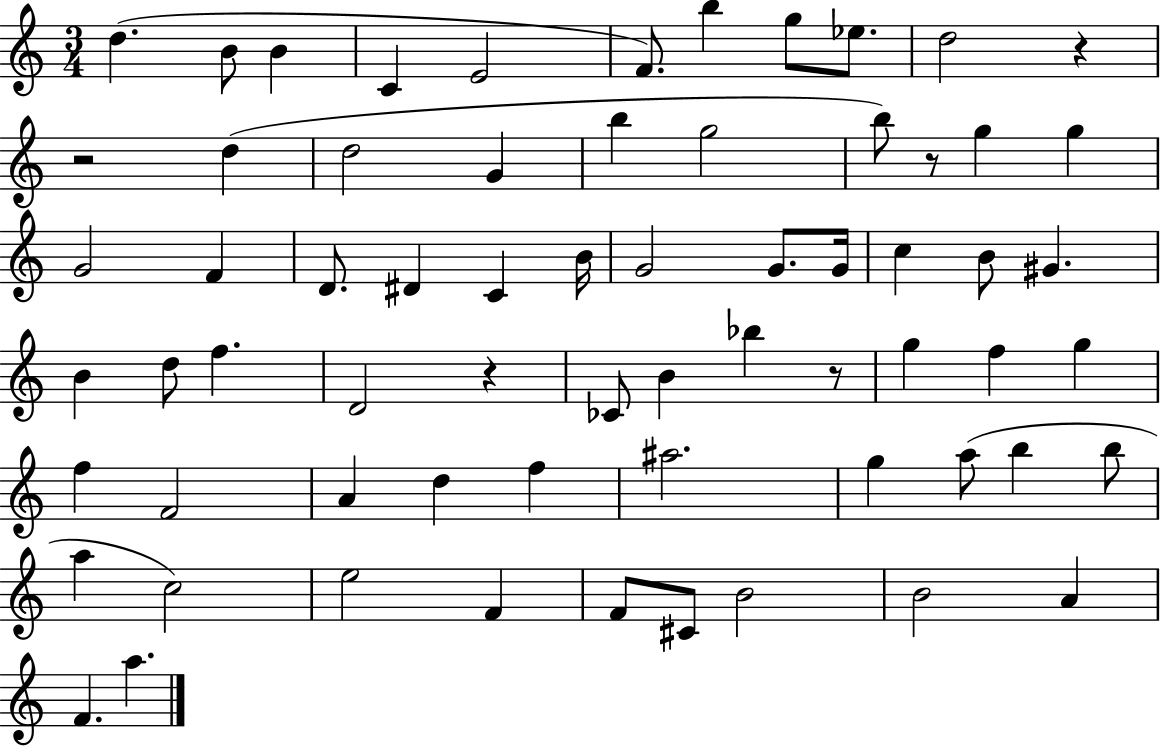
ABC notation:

X:1
T:
M:3/4
L:1/8
K:C
(d3 B B2 | C2 E4 | F3/2) b2 g _e3/2 | d4 z2 |
z4 (d2 | d4 G2 | b2 g4 | b) z g2 g2 |
G4 F2 | D3/2 ^D2 C2 B/2 | G4 G3/2 G/2 | c2 B ^G3 |
B2 d f3 | D4 z2 | _C B2 _b2 z | g2 f2 g2 |
f2 F4 | A2 d2 f2 | ^a6 | g2 (a b2 b |
a2 c4) | e4 F2 | F ^C B4 | B4 A2 |
F3 a3 |]